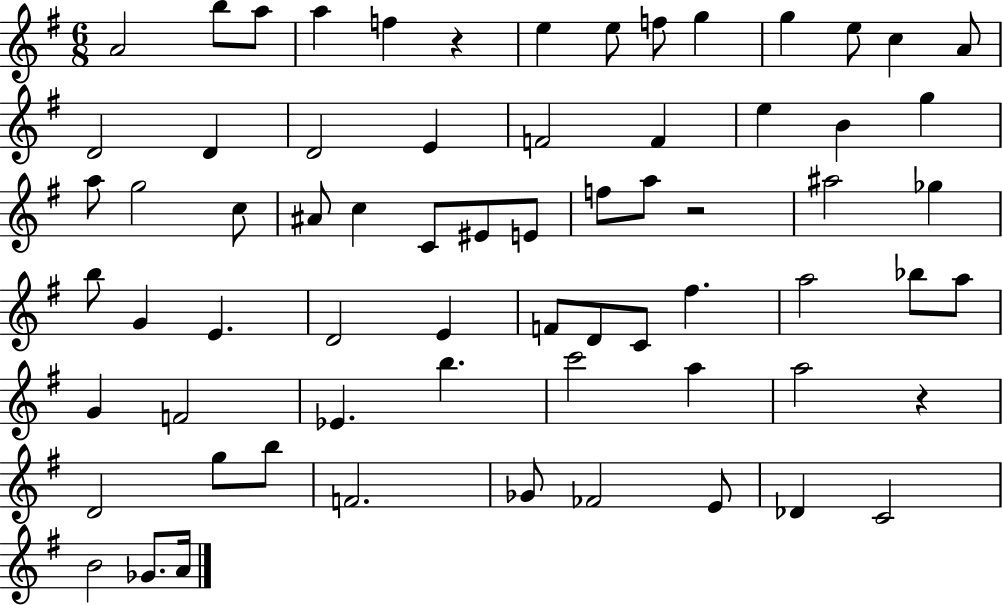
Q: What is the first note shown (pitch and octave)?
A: A4